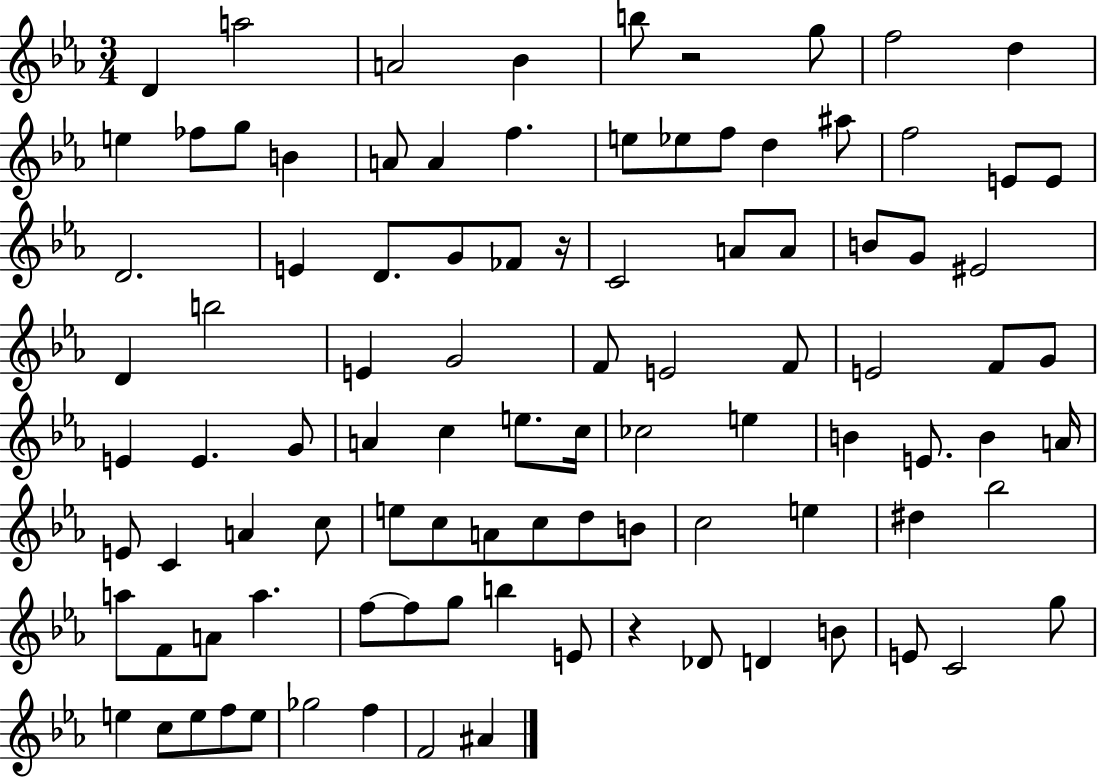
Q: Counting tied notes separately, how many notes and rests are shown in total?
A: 98